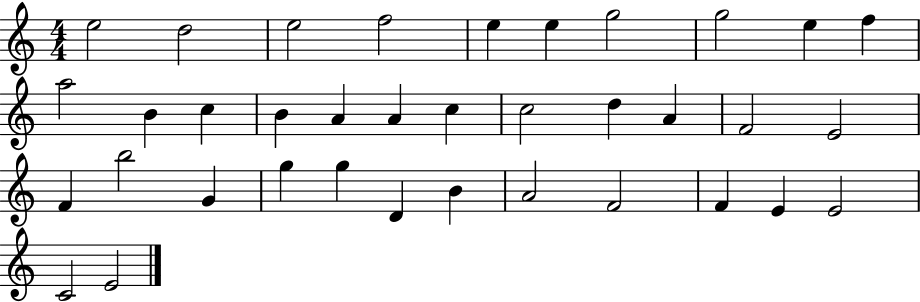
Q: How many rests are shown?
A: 0